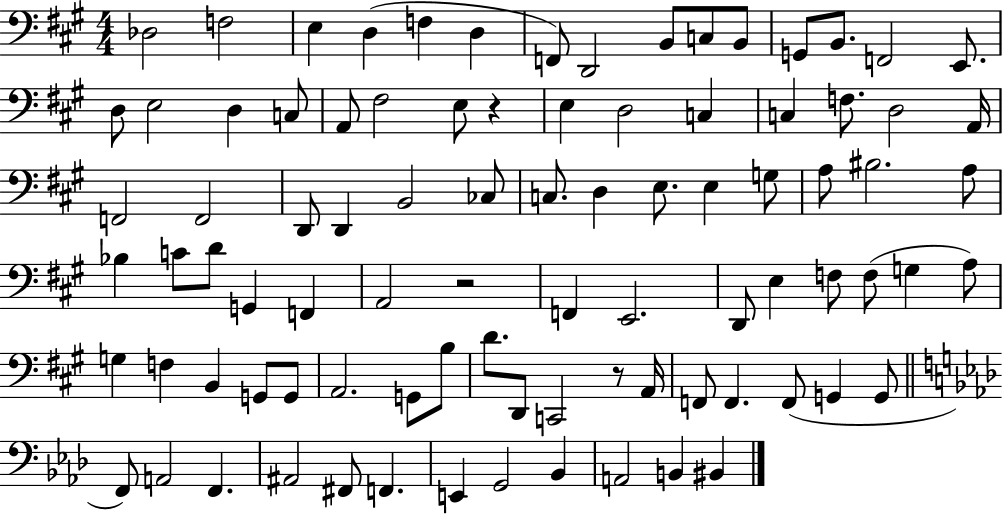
{
  \clef bass
  \numericTimeSignature
  \time 4/4
  \key a \major
  des2 f2 | e4 d4( f4 d4 | f,8) d,2 b,8 c8 b,8 | g,8 b,8. f,2 e,8. | \break d8 e2 d4 c8 | a,8 fis2 e8 r4 | e4 d2 c4 | c4 f8. d2 a,16 | \break f,2 f,2 | d,8 d,4 b,2 ces8 | c8. d4 e8. e4 g8 | a8 bis2. a8 | \break bes4 c'8 d'8 g,4 f,4 | a,2 r2 | f,4 e,2. | d,8 e4 f8 f8( g4 a8) | \break g4 f4 b,4 g,8 g,8 | a,2. g,8 b8 | d'8. d,8 c,2 r8 a,16 | f,8 f,4. f,8( g,4 g,8 | \break \bar "||" \break \key f \minor f,8) a,2 f,4. | ais,2 fis,8 f,4. | e,4 g,2 bes,4 | a,2 b,4 bis,4 | \break \bar "|."
}